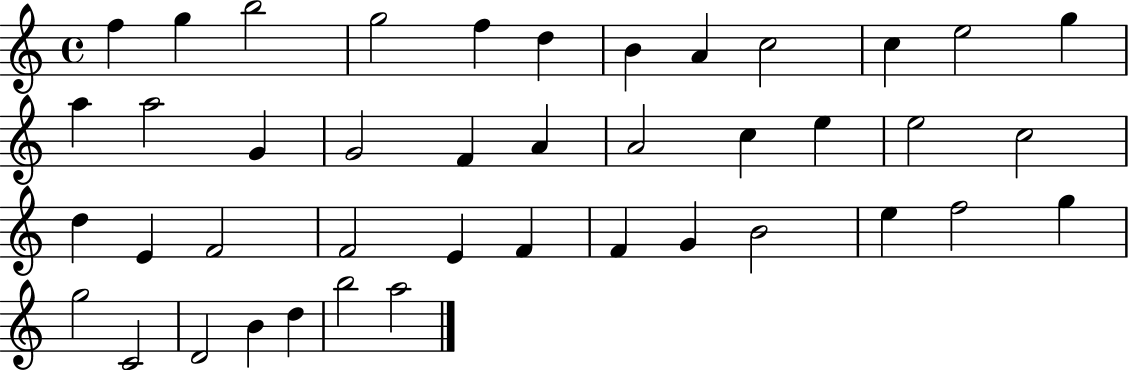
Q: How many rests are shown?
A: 0